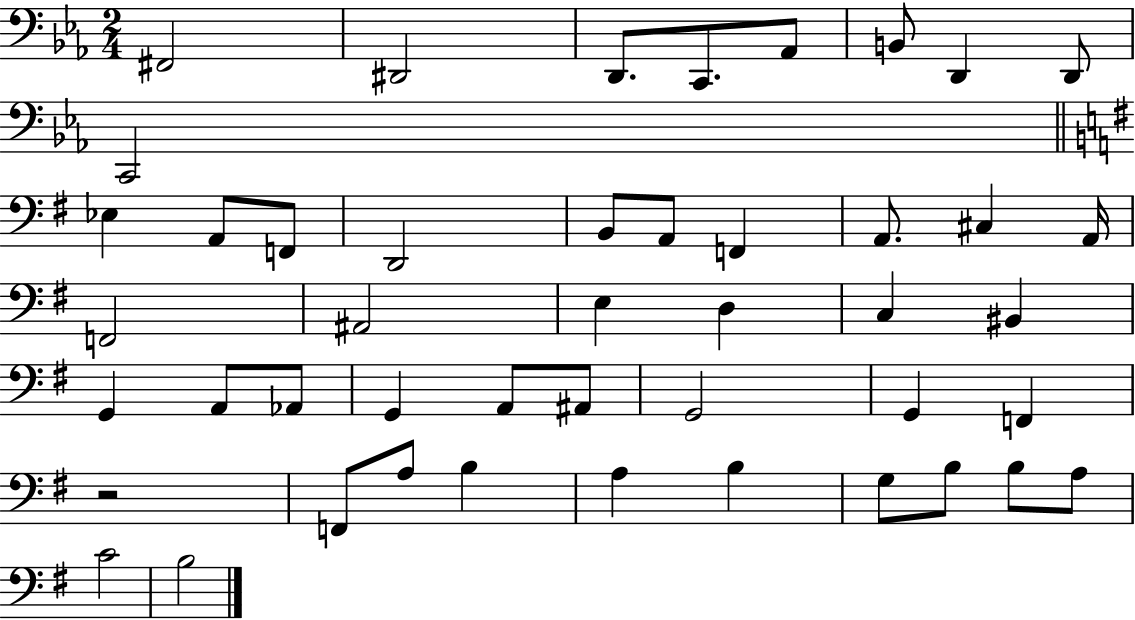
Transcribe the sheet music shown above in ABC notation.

X:1
T:
M:2/4
L:1/8
K:Eb clef=bass
^F,,4 | ^D,,4 | D,,3/2 C,,3/2 A,, | =B,, D,,2 D,, |
C,,4 ||
K:G clef=bass
_E,2 A,, =F,, | D,,4 | B,, A,, =F,,2 | A,,3/2 ^C,2 A,,/2 |
=F,,4 | ^A,,4 | E,2 D,2 | C,2 ^B,,2 |
G,,2 A,, _A,, | G,,2 A,, ^A,, | G,,4 | G,,2 =F,,2 |
z4 | =F,, A, B,2 | A,2 B,2 | G, B, B, A, |
C4 | B,4 |]